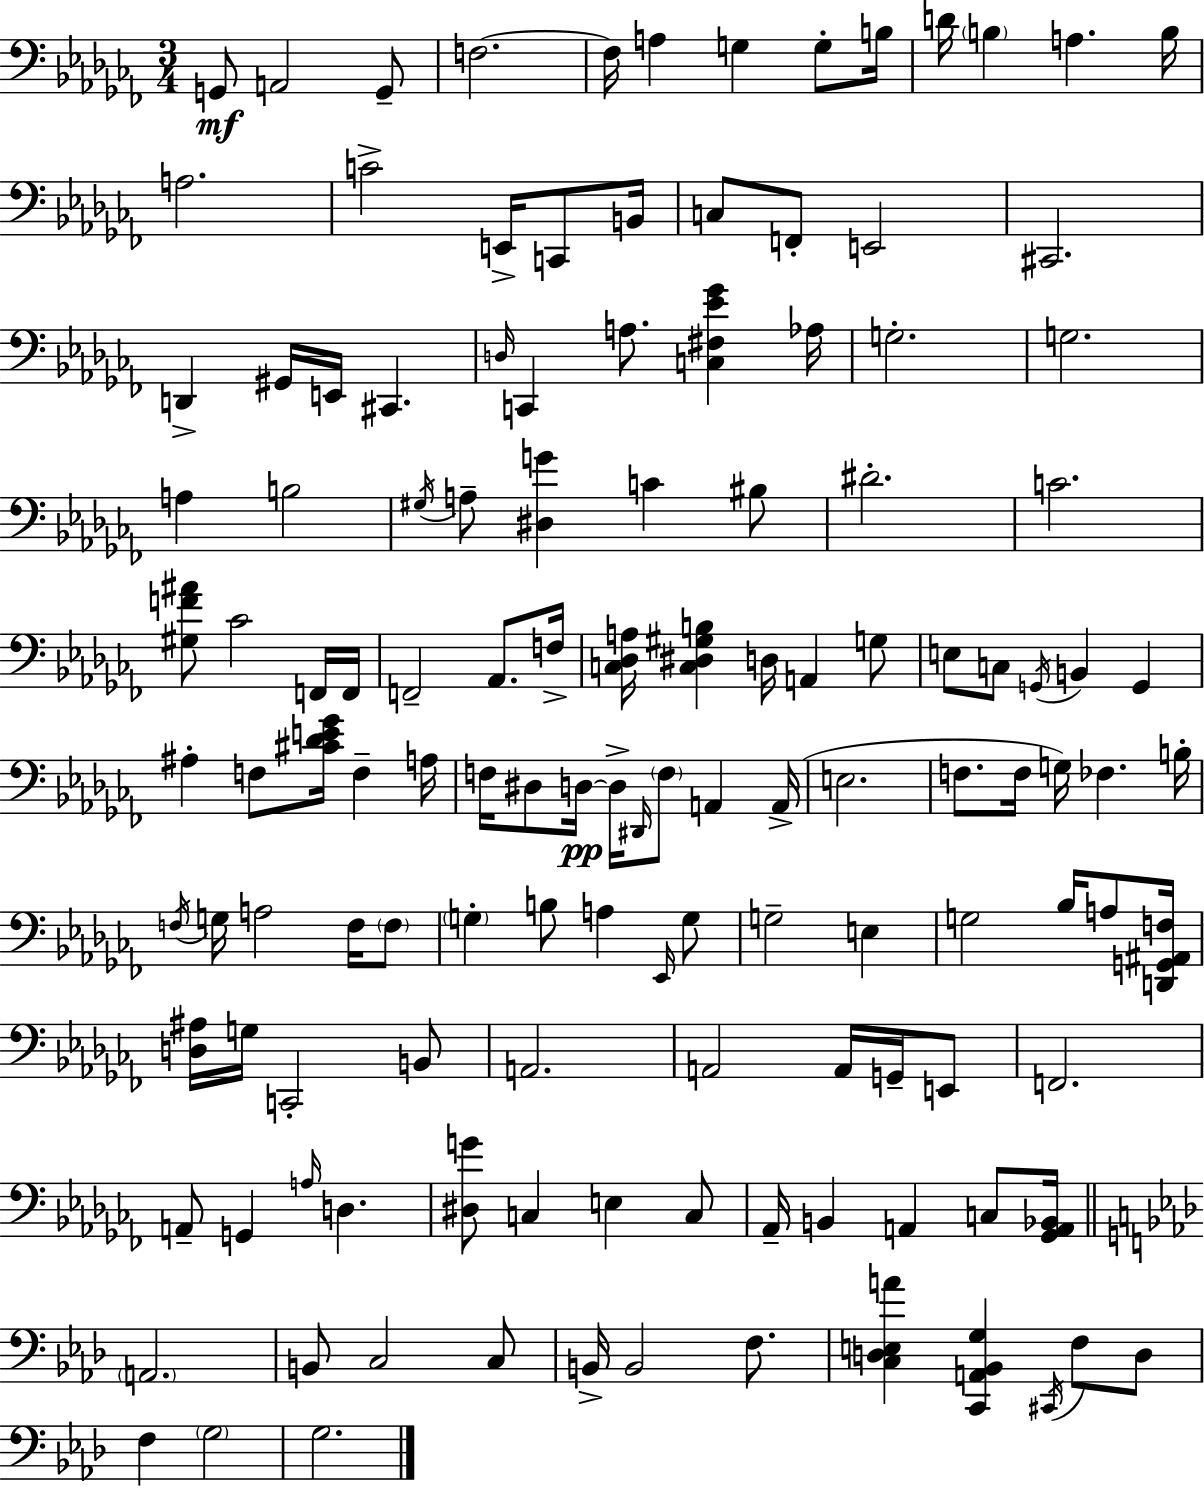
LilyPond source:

{
  \clef bass
  \numericTimeSignature
  \time 3/4
  \key aes \minor
  g,8\mf a,2 g,8-- | f2.~ | f16 a4 g4 g8-. b16 | d'16 \parenthesize b4 a4. b16 | \break a2. | c'2-> e,16-> c,8 b,16 | c8 f,8-. e,2 | cis,2. | \break d,4-> gis,16 e,16 cis,4. | \grace { d16 } c,4 a8. <c fis ees' ges'>4 aes16 | g2.-. | g2. | \break a4 b2 | \acciaccatura { gis16 } a8-- <dis g'>4 c'4 bis8 | dis'2.-. | c'2. | \break <gis f' ais'>8 ces'2 f,16 f,16 | f,2-- aes,8. f16-> | <c des a>16 <c dis gis b>4 d16 a,4 g8 | e8 c8 \acciaccatura { g,16 } b,4 g,4 | \break ais4-. f8 <cis' des' e' ges'>16 f4-- a16 | f16 dis8 d16~\pp d16-> \grace { dis,16 } \parenthesize f8 a,4 a,16->( | e2. | f8. f16 g16) fes4. b16-. | \break \acciaccatura { f16 } g16 a2 f16 \parenthesize f8 | \parenthesize g4-. b8 a4 \grace { ees,16 } g8 | g2-- e4 | g2 bes16 a8 <d, g, ais, f>16 | \break <d ais>16 g16 c,2-. b,8 | a,2. | a,2 a,16 g,16-- e,8 | f,2. | \break a,8-- g,4 \grace { a16 } d4. | <dis g'>8 c4 e4 c8 | aes,16-- b,4 a,4 c8 <ges, a, bes,>16 | \bar "||" \break \key f \minor \parenthesize a,2. | b,8 c2 c8 | b,16-> b,2 f8. | <c d e a'>4 <c, a, bes, g>4 \acciaccatura { cis,16 } f8 d8 | \break f4 \parenthesize g2 | g2. | \bar "|."
}